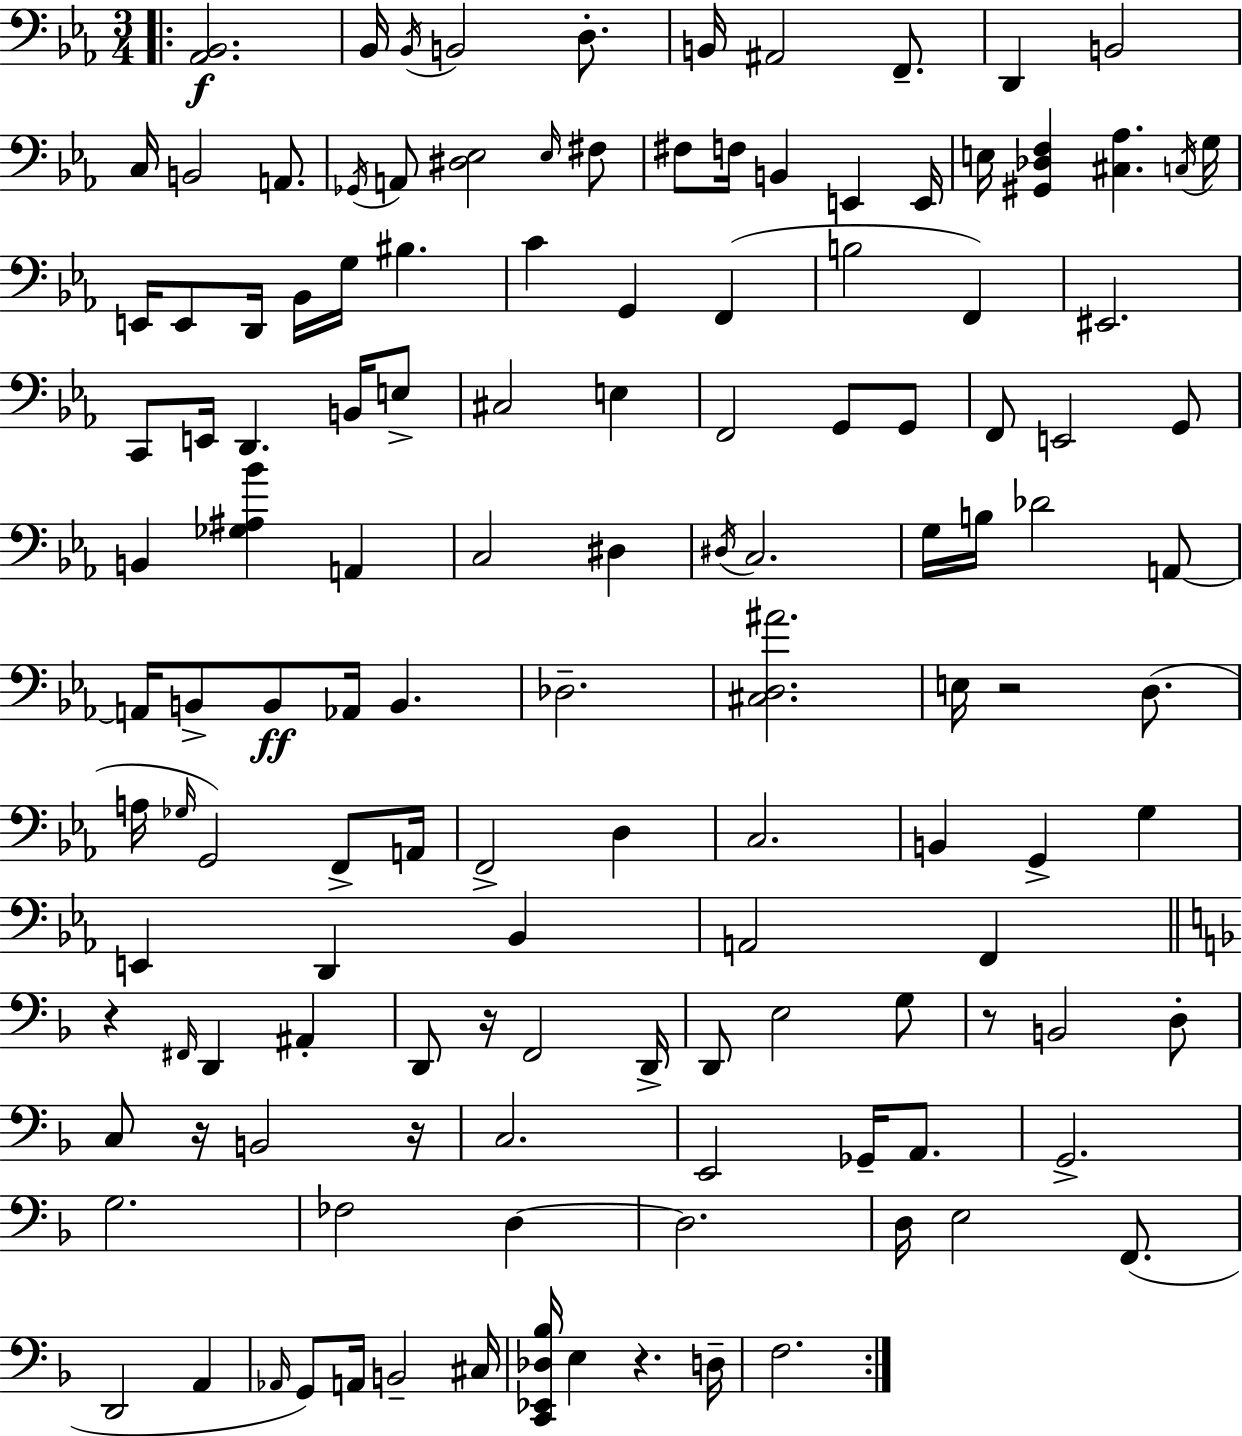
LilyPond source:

{
  \clef bass
  \numericTimeSignature
  \time 3/4
  \key ees \major
  \repeat volta 2 { \bar ".|:" <aes, bes,>2.\f | bes,16 \acciaccatura { bes,16 } b,2 d8.-. | b,16 ais,2 f,8.-- | d,4 b,2 | \break c16 b,2 a,8. | \acciaccatura { ges,16 } a,8 <dis ees>2 \grace { ees16 } fis8 | fis8 f16 b,4 e,4 e,16 | e16 <gis, des f>4 <cis aes>4. \acciaccatura { c16 } g16 | \break e,16 e,8 d,16 bes,16 g16 bis4. | c'4 g,4 f,4( | b2 f,4) | eis,2. | \break c,8 e,16 d,4. b,16 e8-> | cis2 e4 | f,2 g,8 g,8 | f,8 e,2 g,8 | \break b,4 <ges ais bes'>4 a,4 | c2 dis4 | \acciaccatura { dis16 } c2. | g16 b16 des'2 a,8~ | \break a,16 b,8-> b,8\ff aes,16 b,4. | des2.-- | <cis d ais'>2. | e16 r2 d8.( | \break a16 \grace { ges16 } g,2) f,8-> a,16 | f,2-> d4 | c2. | b,4 g,4-> g4 | \break e,4 d,4 bes,4 | a,2 f,4 | \bar "||" \break \key d \minor r4 \grace { fis,16 } d,4 ais,4-. | d,8 r16 f,2 d,16-> | d,8 e2 g8 | r8 b,2 d8-. | \break c8 r16 b,2 r16 | c2. | e,2 ges,16-- a,8. | g,2.-> | \break g2. | fes2 d4~ | d2. | d16 e2 f,8.( | \break d,2 a,4 | \grace { aes,16 }) g,8 a,16 b,2-- cis16 | <c, ees, des bes>16 e4 r4. d16-- | f2. | \break }
}